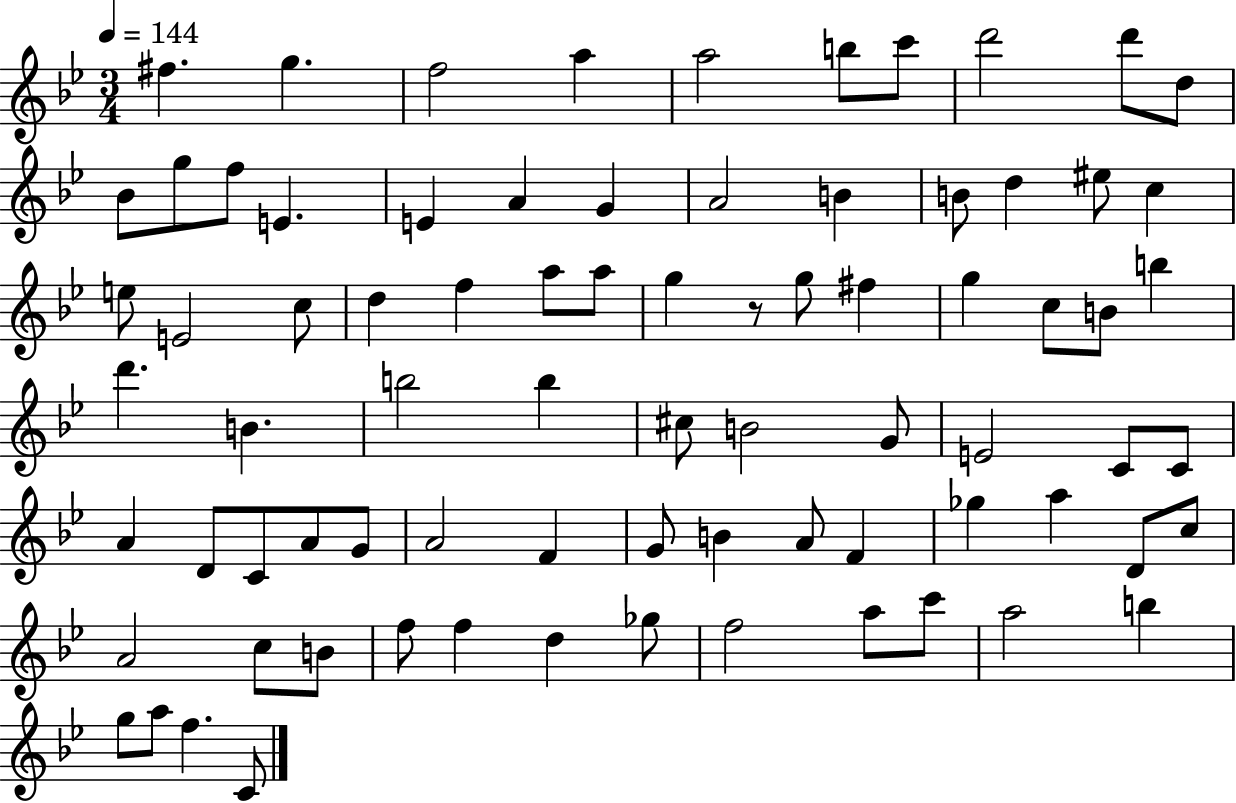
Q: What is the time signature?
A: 3/4